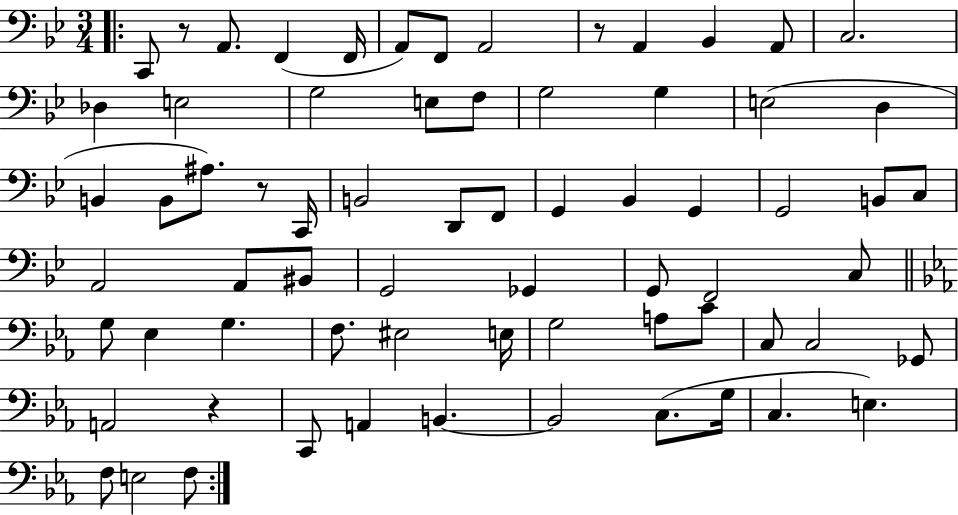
C2/e R/e A2/e. F2/q F2/s A2/e F2/e A2/h R/e A2/q Bb2/q A2/e C3/h. Db3/q E3/h G3/h E3/e F3/e G3/h G3/q E3/h D3/q B2/q B2/e A#3/e. R/e C2/s B2/h D2/e F2/e G2/q Bb2/q G2/q G2/h B2/e C3/e A2/h A2/e B#2/e G2/h Gb2/q G2/e F2/h C3/e G3/e Eb3/q G3/q. F3/e. E#3/h E3/s G3/h A3/e C4/e C3/e C3/h Gb2/e A2/h R/q C2/e A2/q B2/q. B2/h C3/e. G3/s C3/q. E3/q. F3/e E3/h F3/e